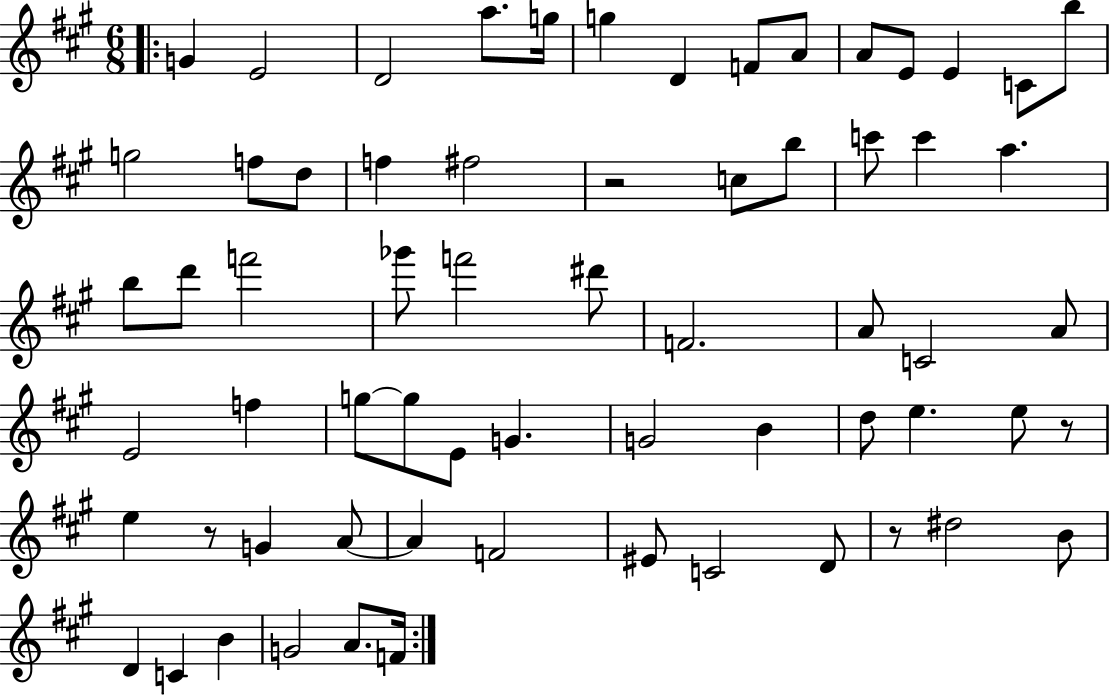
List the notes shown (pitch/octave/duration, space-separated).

G4/q E4/h D4/h A5/e. G5/s G5/q D4/q F4/e A4/e A4/e E4/e E4/q C4/e B5/e G5/h F5/e D5/e F5/q F#5/h R/h C5/e B5/e C6/e C6/q A5/q. B5/e D6/e F6/h Gb6/e F6/h D#6/e F4/h. A4/e C4/h A4/e E4/h F5/q G5/e G5/e E4/e G4/q. G4/h B4/q D5/e E5/q. E5/e R/e E5/q R/e G4/q A4/e A4/q F4/h E#4/e C4/h D4/e R/e D#5/h B4/e D4/q C4/q B4/q G4/h A4/e. F4/s